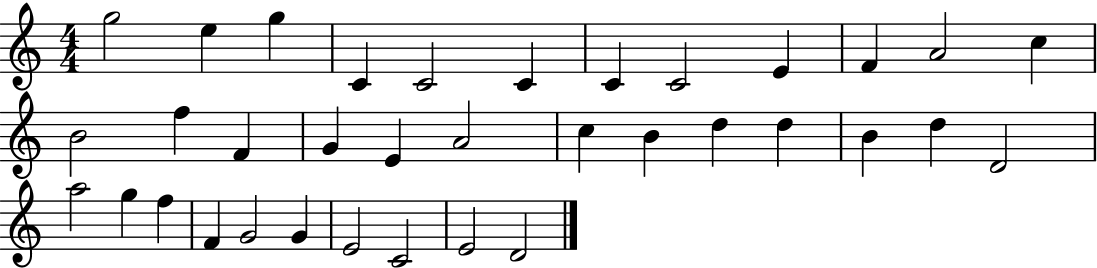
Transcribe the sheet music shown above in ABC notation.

X:1
T:
M:4/4
L:1/8
K:C
g4 e2 g2 | C2 C4 C2 | C2 C4 E2 | F2 A4 c2 |
B4 f2 F2 | G2 E2 A4 | c2 B2 d2 d2 | B2 d2 D4 |
a4 g2 f2 | F2 G4 G2 | E4 C4 | E4 D4 |]